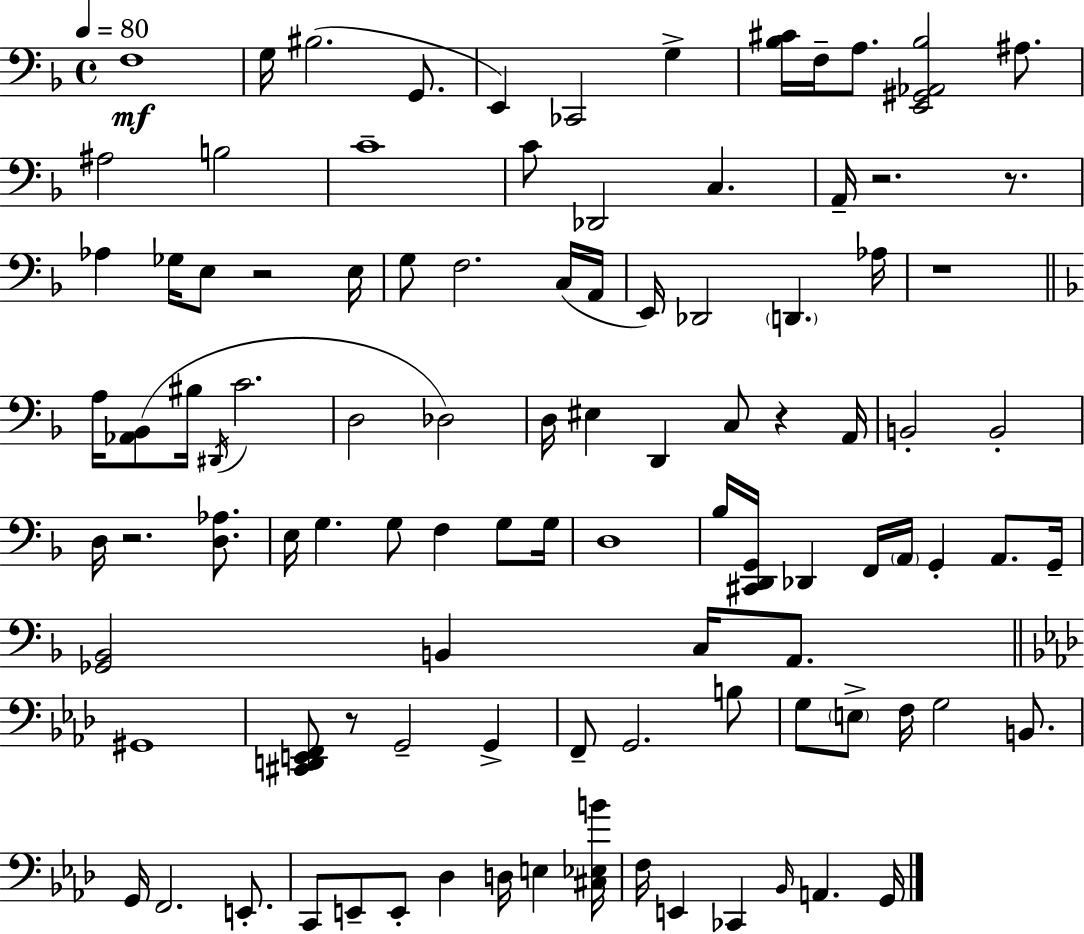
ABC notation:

X:1
T:
M:C
L:1/8
Q:1/4=80
K:F clef=bass
!mf!F,8 | G,/2 (^B,6 G,,3/2 | E,,2) _C,,4 !accent!G,2 | [B,^C]/2 !tenuto!F,/2 A,3/2 [E,,^G,,_A,,B,]4 ^A,3/2 |
^A,4 =B,4 | !tenuto!C8 | C _D,,4 C,3 | !tenuto!A,,/2 z6 z3/2 |
_A,2 _G,/2 E, z4 E,/2 | G, F,6 (C,/2 A,,/2 | E,,/2) _D,,4 =D,,3 _A,/2 | z8 ||
K:Dm clef=bass
A,/2 ([_A,,B,,] ^B,/2 {/^D,,/2} C6 | D,4 _D,4) | D,/2 ^E,2 D,,2 C, z2 A,,/2 | .=B,,4 .=B,,4 |
D,/2 z6 [D,_A,]3/2 | E,/2 G,3 G, F,2 G, G,/2 | D,8 | B,/2 [^C,,D,,G,,]/2 _D,,2 F,,/2 A,,/2 .G,,2 A,,3/2 !tenuto!G,,/2 |
[_G,,B,,]4 =B,,2 C,/2 A,,3/2 ||
K:Ab clef=bass
^G,,8 | [^C,,=D,,=E,,F,,] z !tenuto!G,,4 !accent!G,,2 | !tenuto!F,, G,,6 =B, | G, !accent!=E, F,/2 G,4 =B,,3/2 |
G,,/2 F,,6 .=E,,3/2 | C,, !tenuto!=E,, .=E,, D,2 =D,/2 =E,2 [^C,_E,=B]/2 | F,/2 =E,,2 _C,,2 {B,,/2} =A,,3 G,,/2 |]